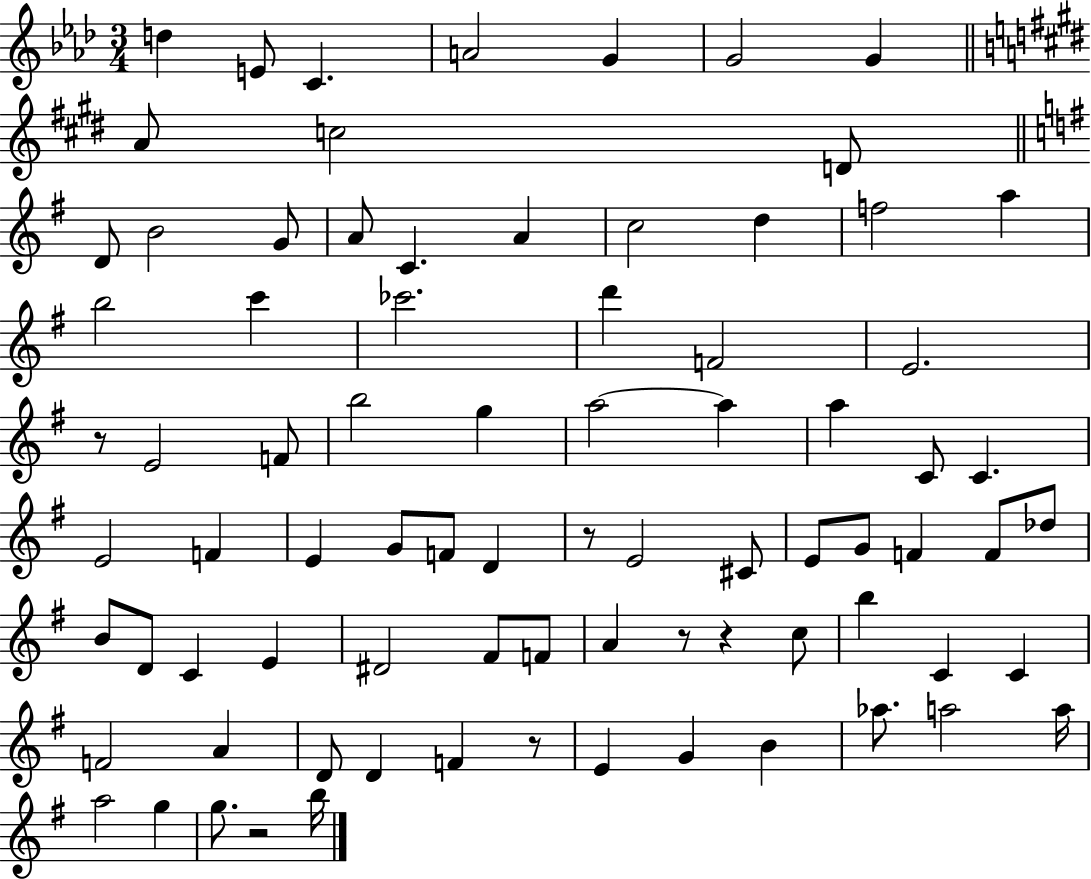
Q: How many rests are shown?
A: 6